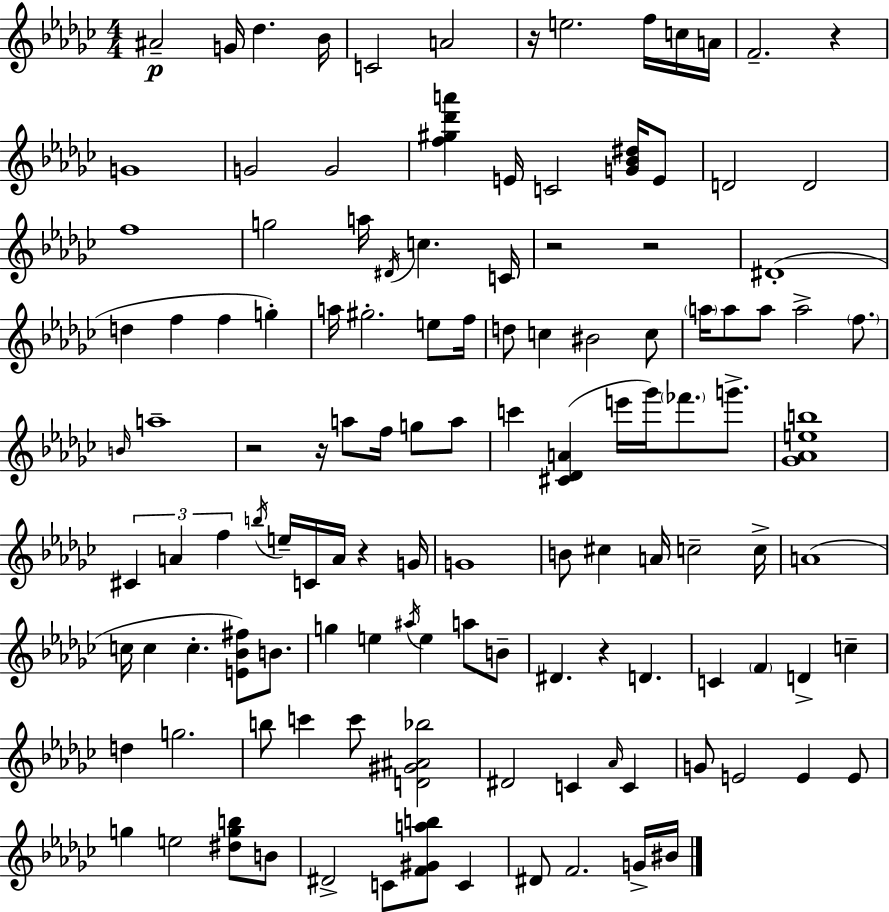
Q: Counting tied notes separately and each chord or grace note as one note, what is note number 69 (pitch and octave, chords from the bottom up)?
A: C#5